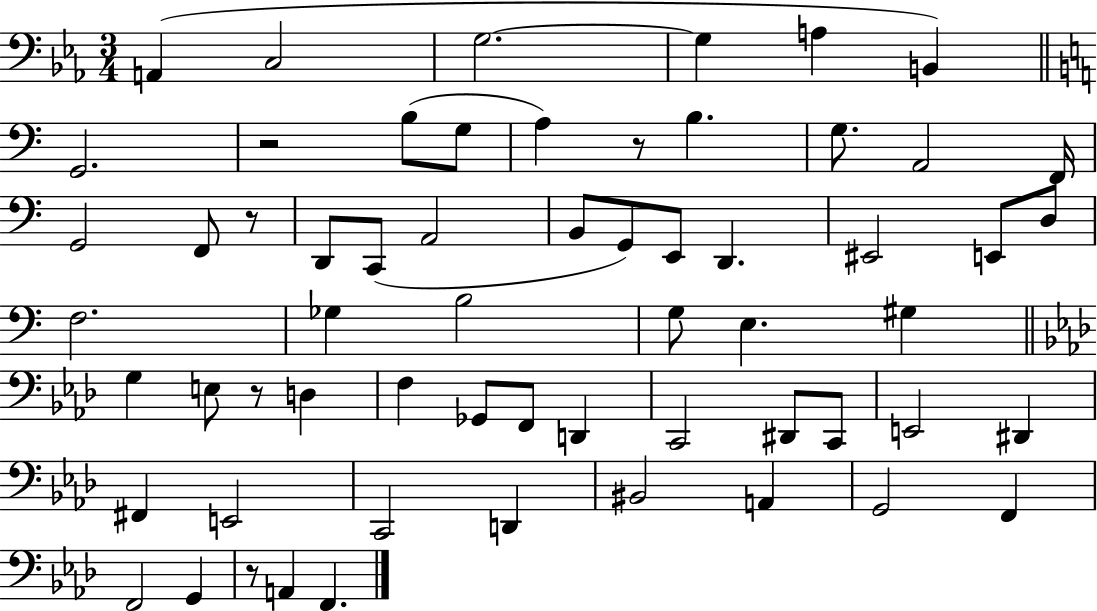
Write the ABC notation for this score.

X:1
T:
M:3/4
L:1/8
K:Eb clef=bass
(=A,,2 C,4 | G,6- | G,2 =A,2 =B,,2) ||
K:Am clef=bass
G,,6 | z4 (B, G, | A,2) z B,3 | G,3/2 A,,4 F,,/2 |
G,,4 F,, z | D,, (C,, A,,4 | B,, G,,) E,, D,,3 | ^E,,4 =E,, D, |
F,6 | _G,2 B,4 | G, E,3 ^G,2 ||
K:Ab clef=bass
G,2 =E, z =D,2 | F,2 _G,, F,, =D,,2 | C,,4 ^D,, C,, | =E,,4 ^D,,2 |
^F,,2 =E,,4 | C,,4 =D,,2 | ^B,,4 =A,,2 | G,,4 F,,2 |
F,,4 G,,2 | z =A,,2 F,,3 |]